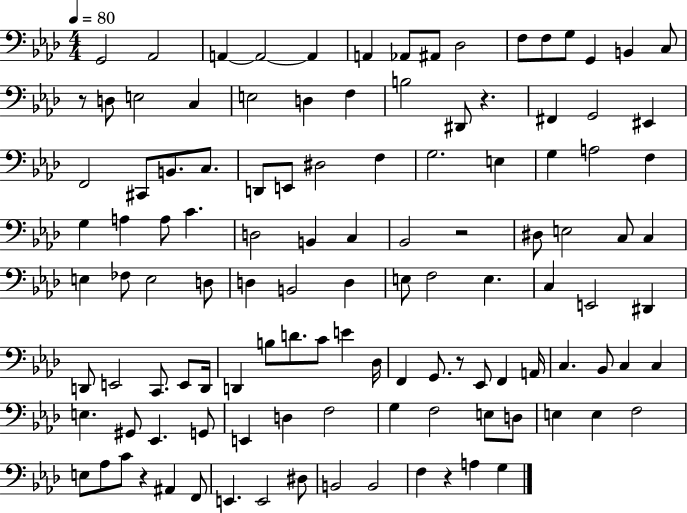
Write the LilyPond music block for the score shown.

{
  \clef bass
  \numericTimeSignature
  \time 4/4
  \key aes \major
  \tempo 4 = 80
  g,2 aes,2 | a,4~ a,2~ a,4 | a,4 aes,8 ais,8 des2 | f8 f8 g8 g,4 b,4 c8 | \break r8 d8 e2 c4 | e2 d4 f4 | b2 dis,8 r4. | fis,4 g,2 eis,4 | \break f,2 cis,8 b,8. c8. | d,8 e,8 dis2 f4 | g2. e4 | g4 a2 f4 | \break g4 a4 a8 c'4. | d2 b,4 c4 | bes,2 r2 | dis8 e2 c8 c4 | \break e4 fes8 e2 d8 | d4 b,2 d4 | e8 f2 e4. | c4 e,2 dis,4 | \break d,8 e,2 c,8. e,8 d,16 | d,4 b8 d'8. c'8 e'4 des16 | f,4 g,8. r8 ees,8 f,4 a,16 | c4. bes,8 c4 c4 | \break e4. gis,8 ees,4. g,8 | e,4 d4 f2 | g4 f2 e8 d8 | e4 e4 f2 | \break e8 aes8 c'8 r4 ais,4 f,8 | e,4. e,2 dis8 | b,2 b,2 | f4 r4 a4 g4 | \break \bar "|."
}